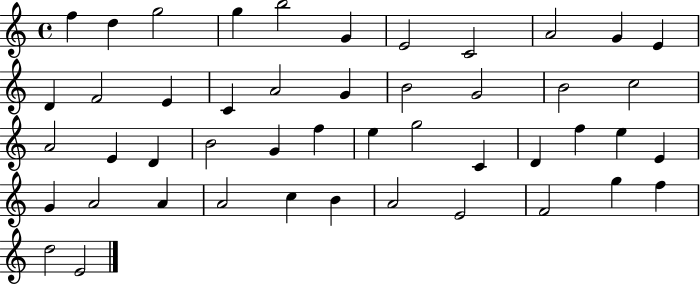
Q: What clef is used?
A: treble